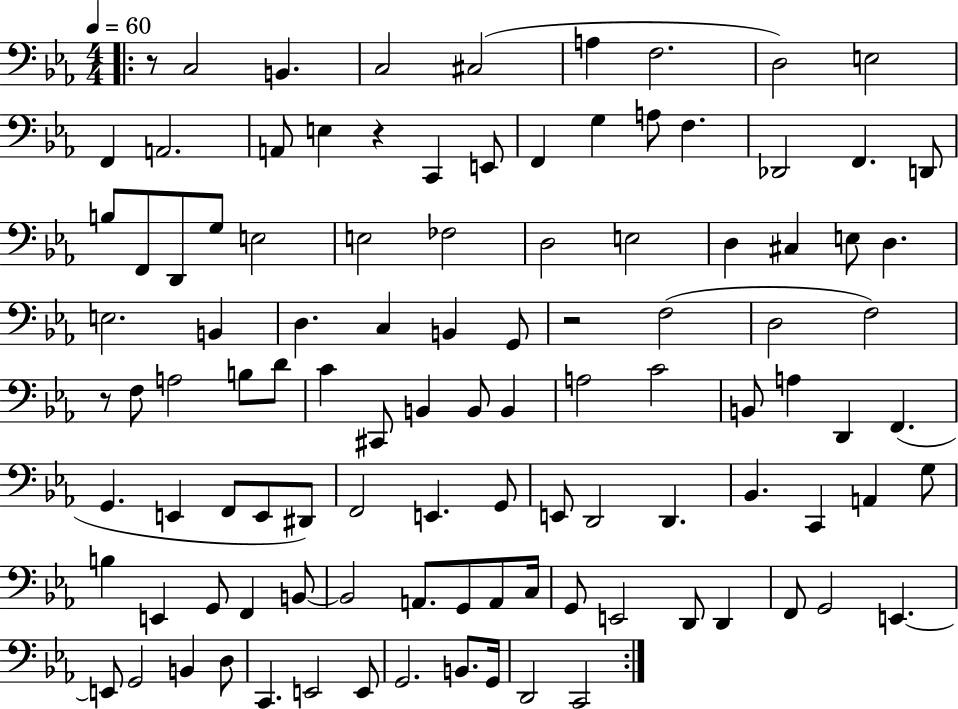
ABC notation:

X:1
T:
M:4/4
L:1/8
Q:1/4=60
K:Eb clef=bass
|: z C,4 =B,,3 | C,4 (^C,4 | =A,2 F,6 | D,4) =E,4 |
F,,2 =A,,6 | =A,, =E,2 z2 C,,2 =E,, | F,,2 G,2 =A, F,3 | _D,,4 F,,3 =D,, |
=B, F,, D,, G, =E,4 | =E,4 _F,4 | D,4 =E,4 | D,2 ^C,2 =E, D,3 |
=E,6 =B,,2 | D,3 C,2 =B,,2 G,, | z4 (F,4 | D,4 F,4) |
z F, =A,4 =B, D | C2 ^C,, =B,,2 =B,, =B,,2 | =A,4 C4 | =B,, =A,2 D,,2 (F,,3 |
G,,3 =E,,2 F,, =E,, ^D,,) | F,,4 =E,,3 G,, | =E,, D,,4 D,,3 | B,,3 C,,2 =A,,2 G, |
=B,2 =E,,2 G,, F,,2 =B,,- | =B,,4 =A,,3/2 G,, =A,, C,/2 | G,, =E,,4 D,, D,,2 | F,, G,,4 =E,,3- |
=E,, G,,4 =B,,2 D, | C,,3 =E,,4 =E,, | G,,6 =B,,3/2 G,,/2 | D,,4 C,,4 :|